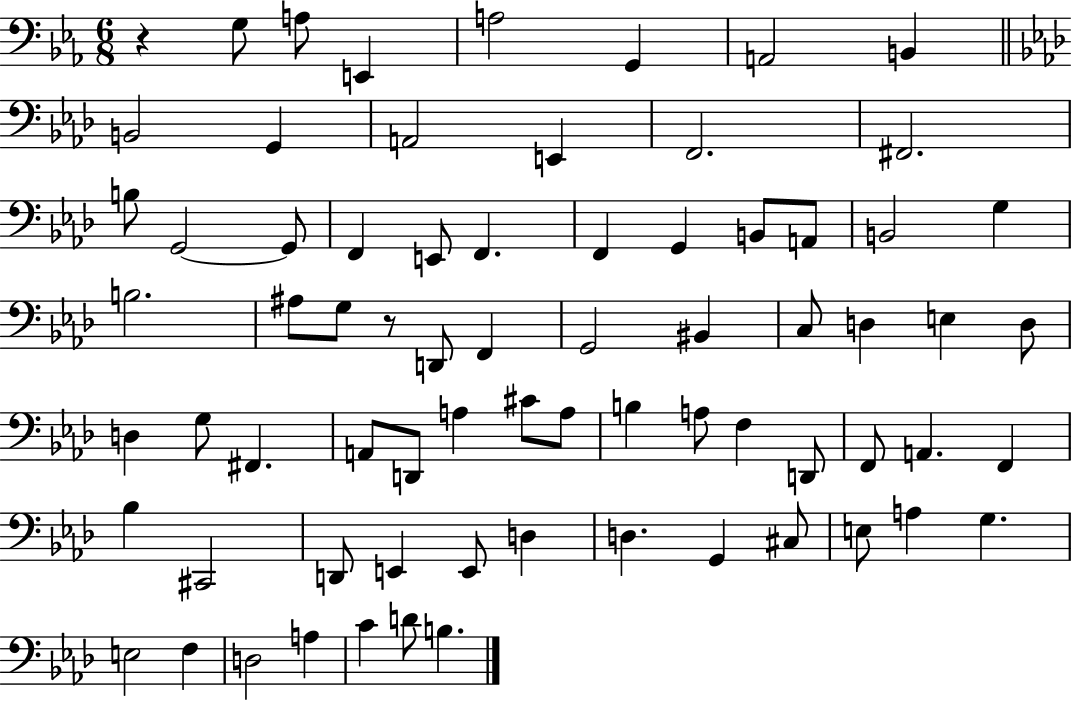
{
  \clef bass
  \numericTimeSignature
  \time 6/8
  \key ees \major
  r4 g8 a8 e,4 | a2 g,4 | a,2 b,4 | \bar "||" \break \key aes \major b,2 g,4 | a,2 e,4 | f,2. | fis,2. | \break b8 g,2~ g,8 | f,4 e,8 f,4. | f,4 g,4 b,8 a,8 | b,2 g4 | \break b2. | ais8 g8 r8 d,8 f,4 | g,2 bis,4 | c8 d4 e4 d8 | \break d4 g8 fis,4. | a,8 d,8 a4 cis'8 a8 | b4 a8 f4 d,8 | f,8 a,4. f,4 | \break bes4 cis,2 | d,8 e,4 e,8 d4 | d4. g,4 cis8 | e8 a4 g4. | \break e2 f4 | d2 a4 | c'4 d'8 b4. | \bar "|."
}